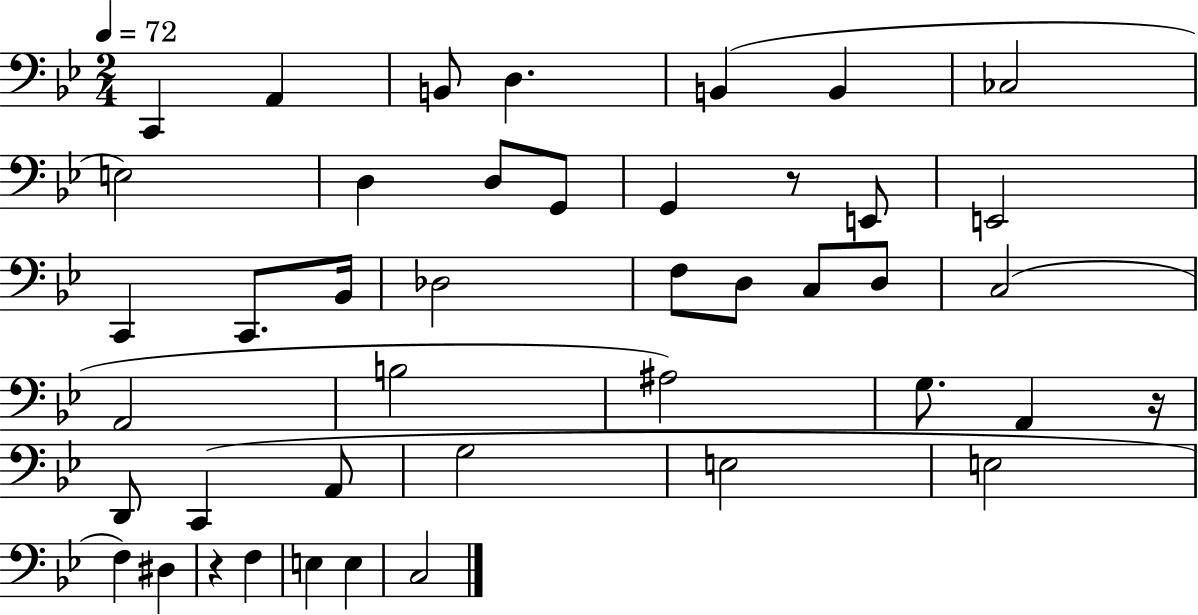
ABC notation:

X:1
T:
M:2/4
L:1/8
Q:1/4=72
K:Bb clef=bass
C,,2 A,,2 | =B,, D,3 | (=B,,2 =B,,2 | _C,4 |
=E,4) | D,2 D, G,, | G,,2 z =E,, | =E,,4 |
C,,2 C,,3/2 B,,/2 | _D,4 | F, D, C, D, | (C,4 |
A,,4 | =B,4 | ^A,4) | G,3/2 A,,2 z/2 |
D,, (C,,2 A,, | G,4 | =E,4 | =E,4 |
F,2) ^D,2 | z2 F,2 | =E,2 =E,2 | C,4 |]